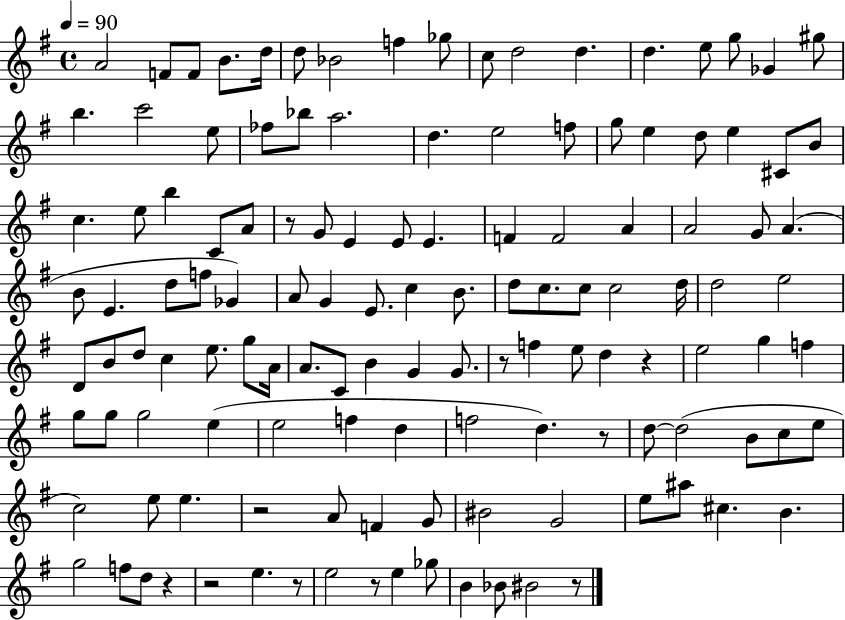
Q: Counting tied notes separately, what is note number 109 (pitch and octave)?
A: G5